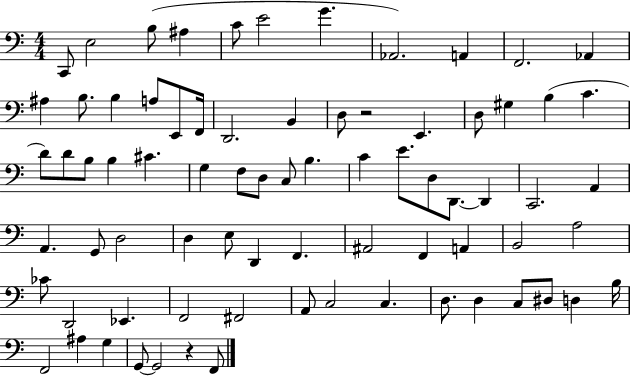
X:1
T:
M:4/4
L:1/8
K:C clef=bass
C,, E,4 (B, ^A,2 | C E4 G3 | _A,,6) =A,,2 | F,,6 _A,,2 |
^A,2 B,3/2 B,2 =A, E,, F,,/2 | D,,6 B,,2 | D, z4 E,,3 | D, ^G,2 (B,2 C3 |
D) D B, B,2 ^C3 | G,2 F, D, C, B,3 | C2 E3/2 D, D,,3/2- D,,2 | C,,6 A,,2 |
A,,3 G,, D,4 | D,2 E, D,,2 F,,3 | ^A,,4 F,,2 =A,,2 | B,,4 A,4 |
_C D,,4 _E,,3 | F,,4 ^F,,4 | A,, C,4 C,3 | D,3/2 D,2 C, ^D, =D,2 B,/2 |
F,,4 ^A,2 G,2 | G,,- G,,4 z2 F,, |]